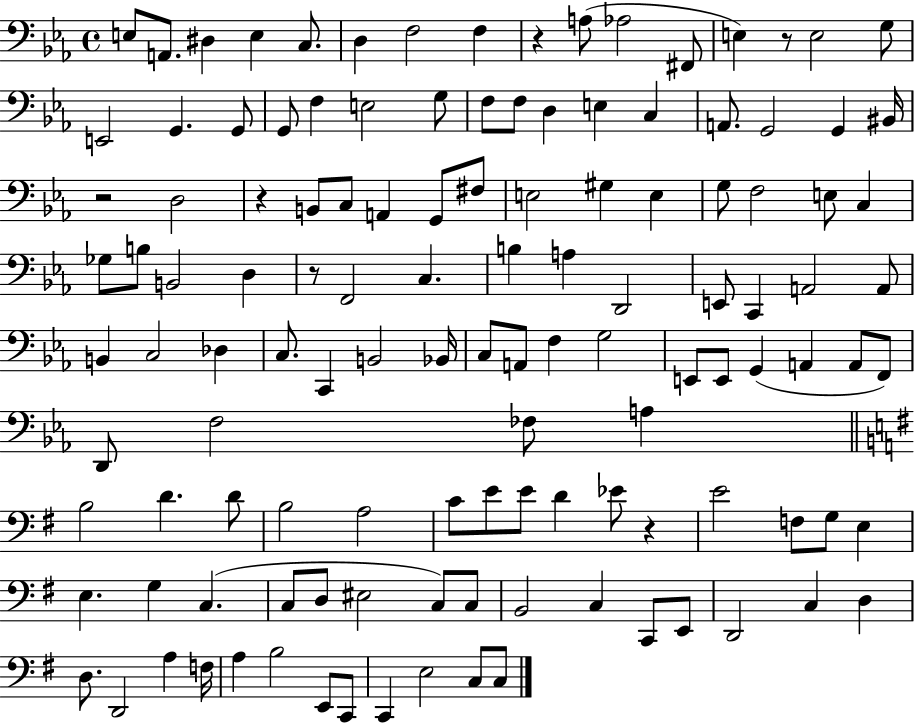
X:1
T:
M:C
L:1/8
K:Eb clef=bass
=E, =A,,3/2 ^D,2 =E,2 C,3/2 | D,2 F,4 F,2 | z2 (=A, _A,4 ^F,, | =E,2) z =E,4 G, |
=E,,4 G,,3 G,, | G,, F,2 =E,4 G, | F, F, D,2 =E,2 C,2 | =A,,3/2 G,,4 G,,2 ^B,,/2 |
z4 D,4 | z2 =B,, C, =A,,2 G,, ^F, | =E,4 ^G,2 =E,2 | G, F,4 =E, C,2 |
_G, =B, =B,,4 D,2 | z F,,4 C,3 | =B,2 =A,2 D,,4 | =E,, C,,2 =A,,4 =A,, |
=B,,2 C,4 _D,2 | C,3/2 C,,2 =B,,4 _B,,/2 | C, =A,, F,2 G,4 | =E,, =E,, (G,,2 =A,,2 =A,, F,,) |
D,, F,4 _F, =A,2 ||
K:G clef=bass
B,4 D3 D | B,4 A,4 | C E E D2 _E z2 | E4 =F, G, E,2 |
E,3 G,2 (C,3 | C, D, ^E,4 C,) C, | B,,4 C,2 C,, E,, | D,,4 C,2 D,2 |
D,3/2 D,,4 A,2 =F,/2 | A,2 B,4 E,, C,, | C,,2 E,4 C, C, |]